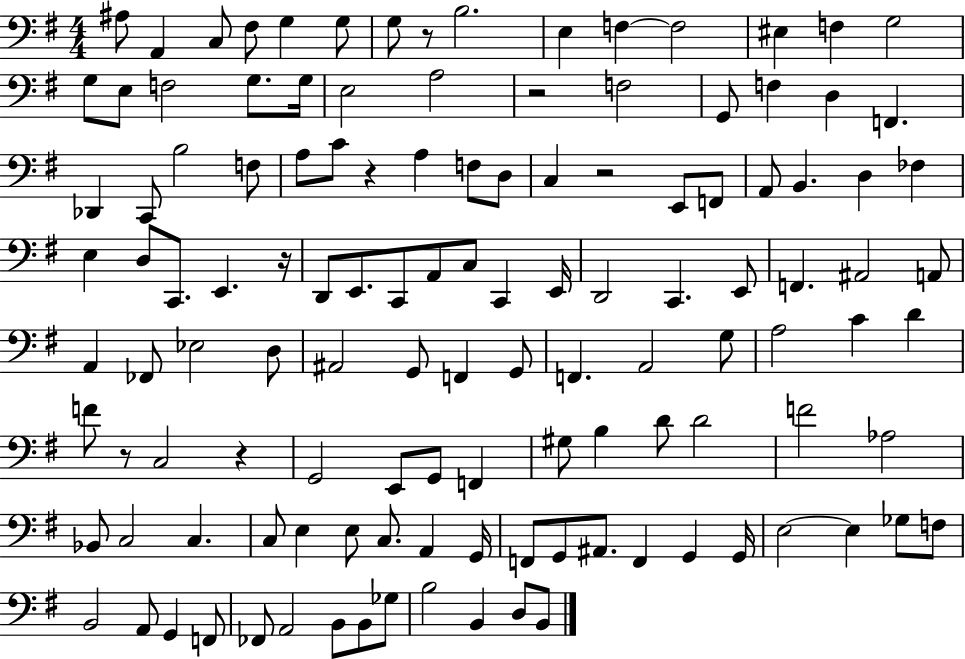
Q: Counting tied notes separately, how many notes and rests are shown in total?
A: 124